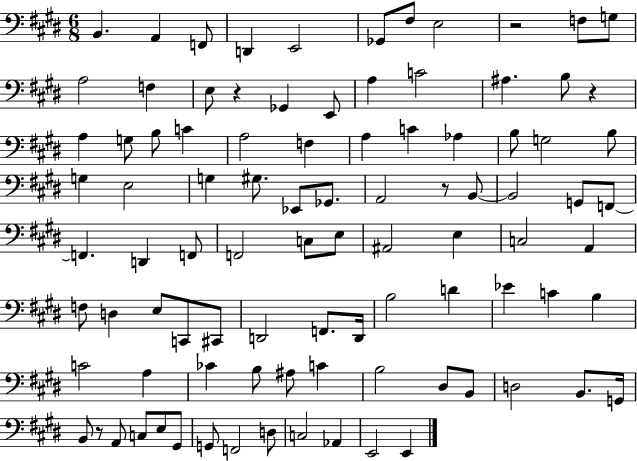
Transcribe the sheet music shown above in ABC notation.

X:1
T:
M:6/8
L:1/8
K:E clef=bass
B,,3 A,,2 =F,, | =D,,2 E,,4 | _G,, F, E,4 | z4 =F, =G, |
A,4 =F,2 | E, z2 _G,,2 E,, | A,2 =C4 | ^A,3 B, z2 |
A,2 =G, B, =C2 | A,4 =F,2 | A,2 =C2 _A,2 | B, =G,4 B, |
=G,2 E,4 | =G,2 ^G,3/2 _E,, _G,,3/2 | A,,4 z B,,- | B,,4 =G,, =F,,- |
=F,,3 =D,,2 =F,, | =F,,4 =C, E, | ^A,,4 E,2 | =C,4 A,,2 |
=F, =D,2 E, =C,, ^C,, | =D,,4 =F,,3/2 =D,,/2 | B,4 =D2 | _E2 =C2 B,2 |
=C4 A,2 | _C2 B, ^A, =C2 | B,4 D, B,, | =D,4 B,,3/2 =G,,/2 |
B,, z A,, =C, E, G,, | =G,, =F,,4 =D, | =C,4 _A,,2 | E,,4 E,,2 |]